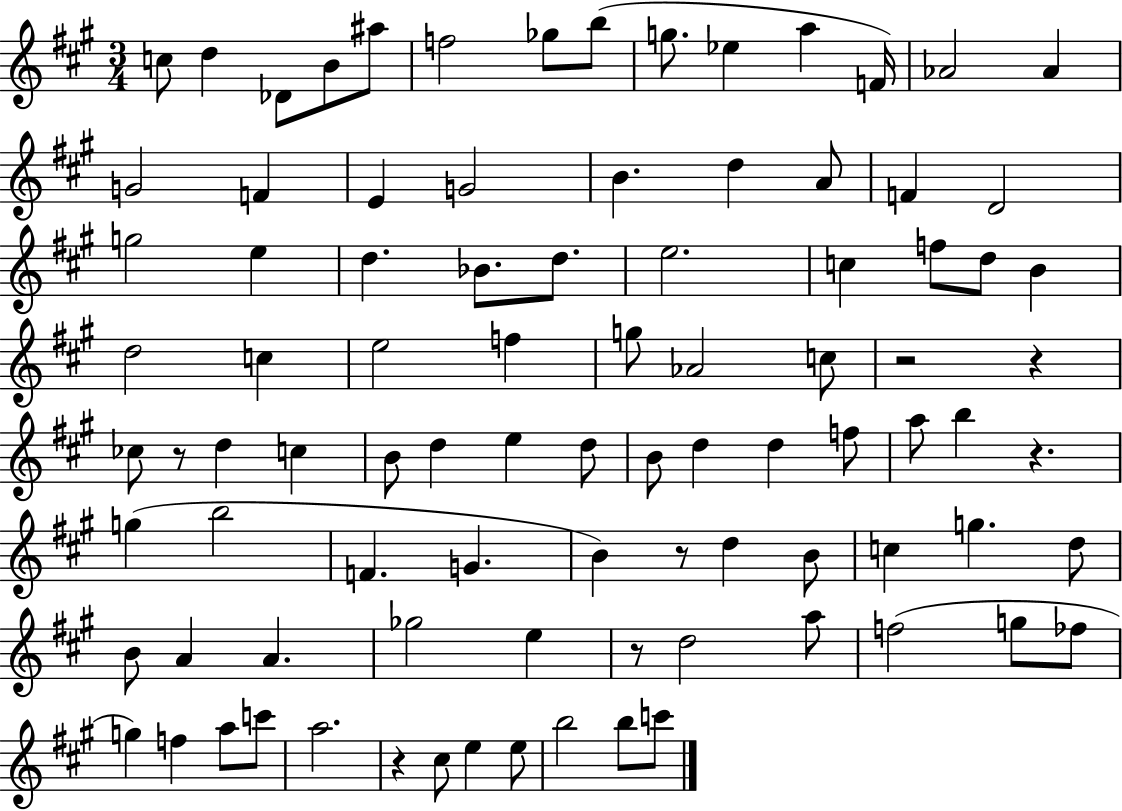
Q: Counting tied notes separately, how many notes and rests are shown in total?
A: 91